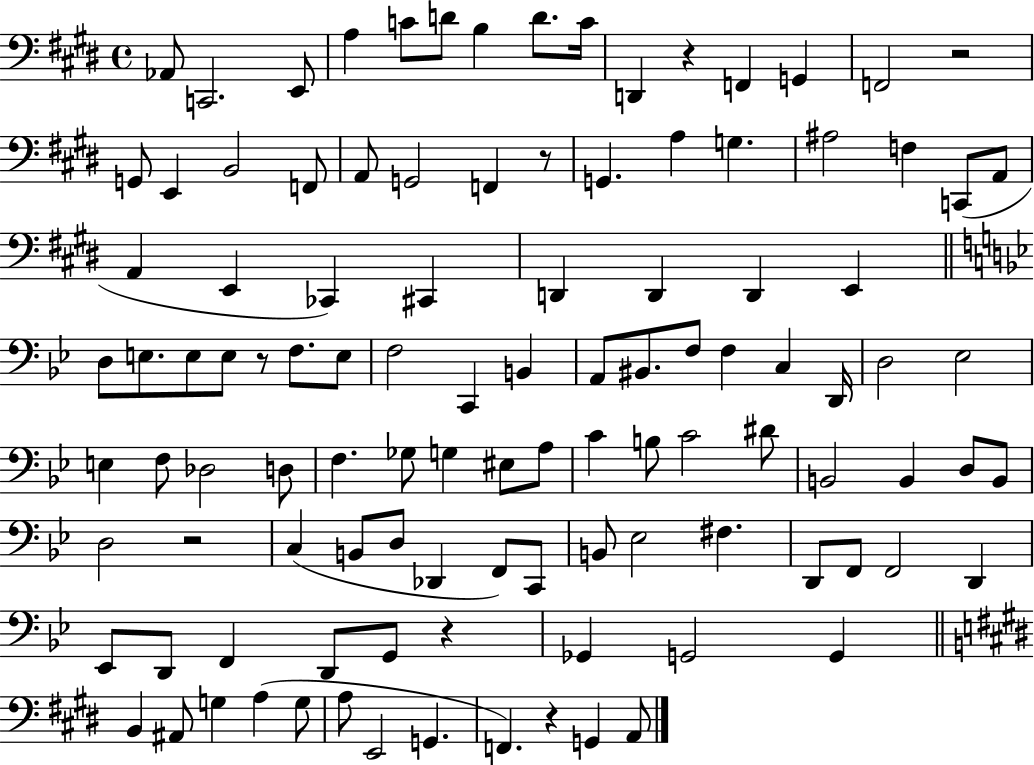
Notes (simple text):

Ab2/e C2/h. E2/e A3/q C4/e D4/e B3/q D4/e. C4/s D2/q R/q F2/q G2/q F2/h R/h G2/e E2/q B2/h F2/e A2/e G2/h F2/q R/e G2/q. A3/q G3/q. A#3/h F3/q C2/e A2/e A2/q E2/q Cb2/q C#2/q D2/q D2/q D2/q E2/q D3/e E3/e. E3/e E3/e R/e F3/e. E3/e F3/h C2/q B2/q A2/e B#2/e. F3/e F3/q C3/q D2/s D3/h Eb3/h E3/q F3/e Db3/h D3/e F3/q. Gb3/e G3/q E#3/e A3/e C4/q B3/e C4/h D#4/e B2/h B2/q D3/e B2/e D3/h R/h C3/q B2/e D3/e Db2/q F2/e C2/e B2/e Eb3/h F#3/q. D2/e F2/e F2/h D2/q Eb2/e D2/e F2/q D2/e G2/e R/q Gb2/q G2/h G2/q B2/q A#2/e G3/q A3/q G3/e A3/e E2/h G2/q. F2/q. R/q G2/q A2/e